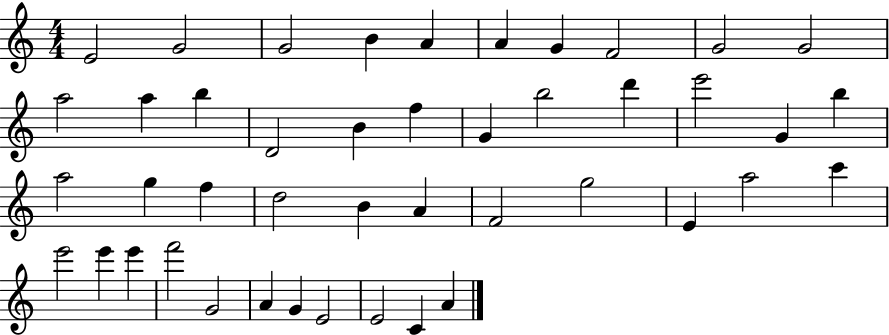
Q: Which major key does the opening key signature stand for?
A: C major